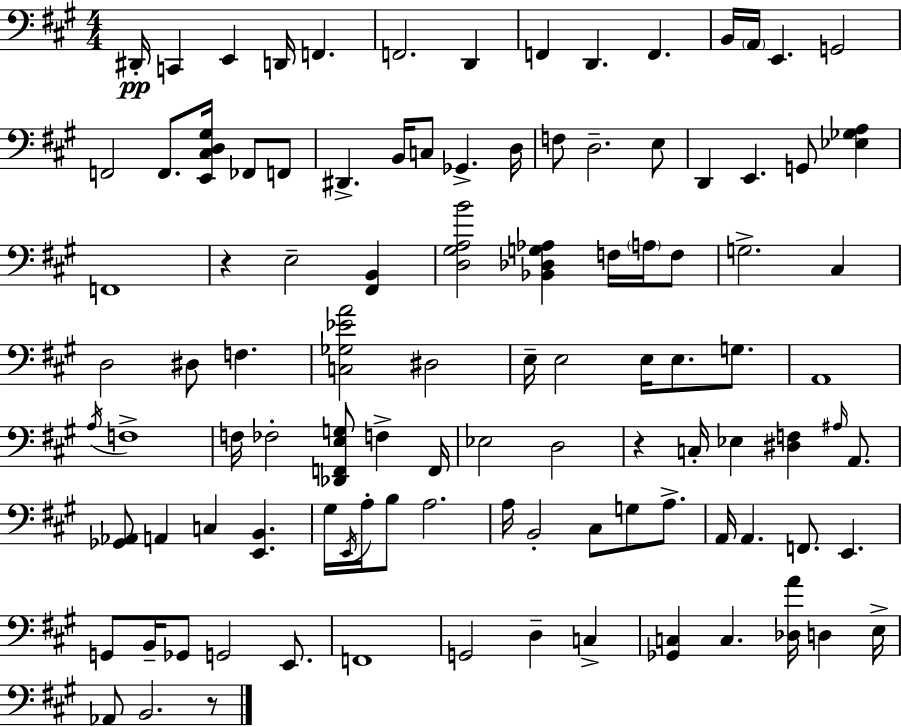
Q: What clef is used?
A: bass